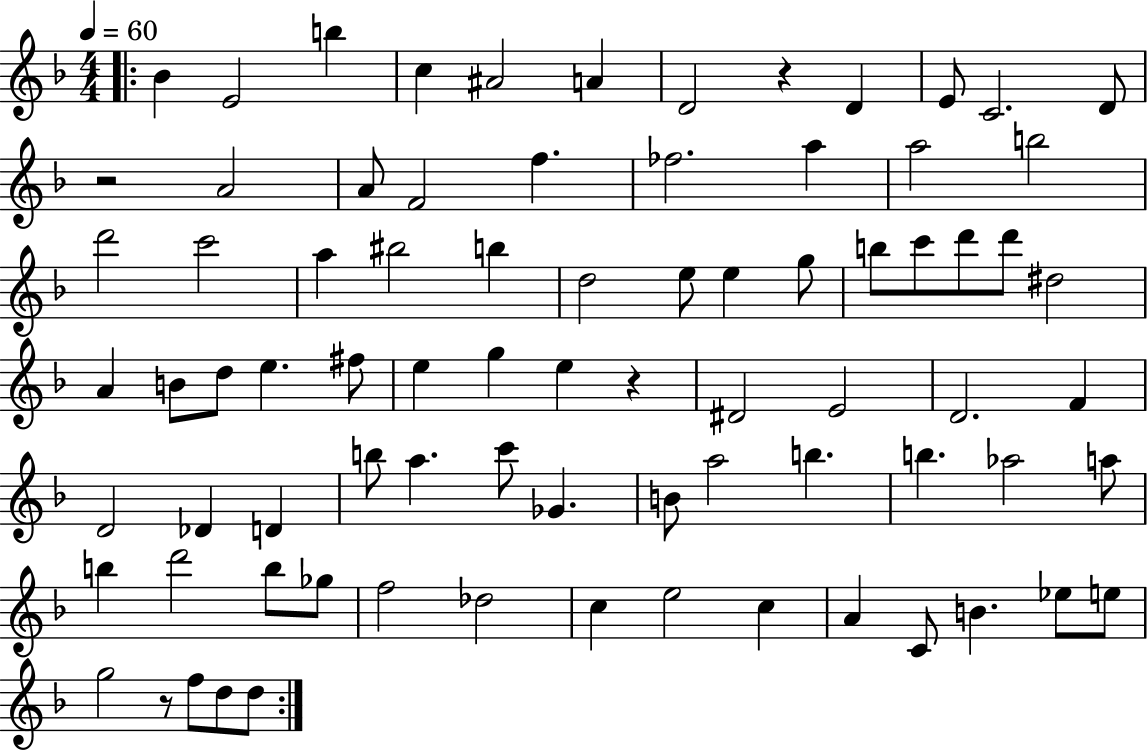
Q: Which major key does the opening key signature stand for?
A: F major